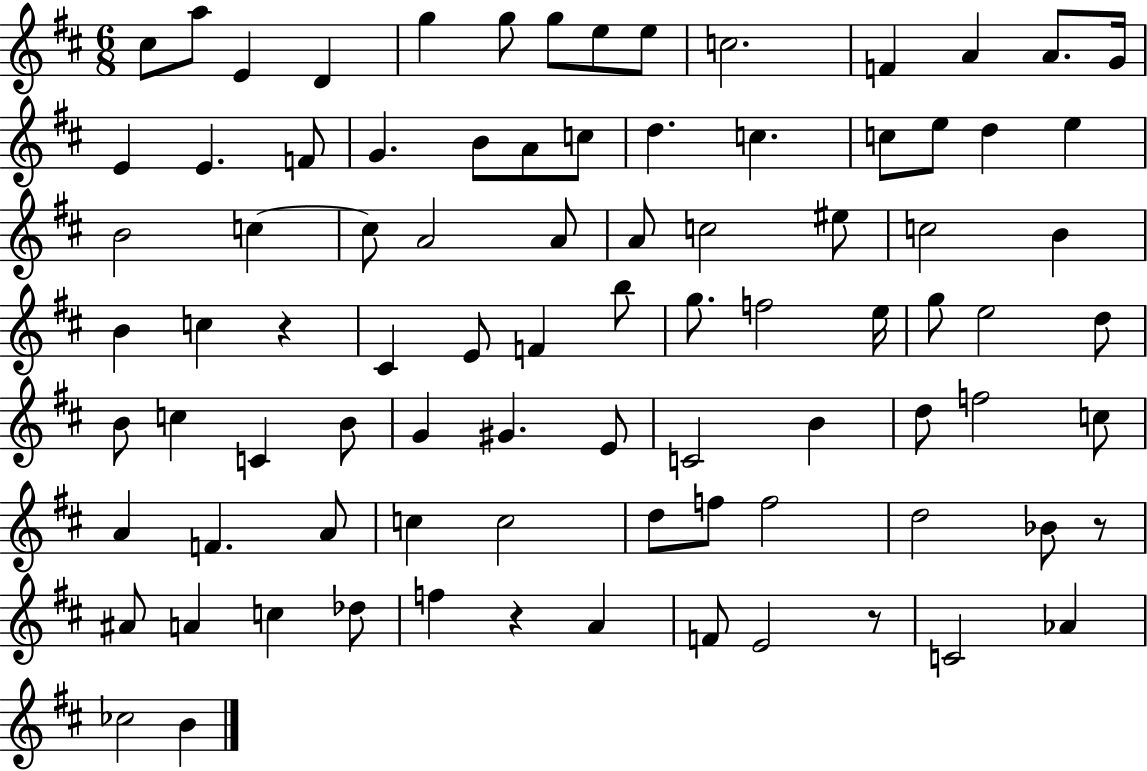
{
  \clef treble
  \numericTimeSignature
  \time 6/8
  \key d \major
  cis''8 a''8 e'4 d'4 | g''4 g''8 g''8 e''8 e''8 | c''2. | f'4 a'4 a'8. g'16 | \break e'4 e'4. f'8 | g'4. b'8 a'8 c''8 | d''4. c''4. | c''8 e''8 d''4 e''4 | \break b'2 c''4~ | c''8 a'2 a'8 | a'8 c''2 eis''8 | c''2 b'4 | \break b'4 c''4 r4 | cis'4 e'8 f'4 b''8 | g''8. f''2 e''16 | g''8 e''2 d''8 | \break b'8 c''4 c'4 b'8 | g'4 gis'4. e'8 | c'2 b'4 | d''8 f''2 c''8 | \break a'4 f'4. a'8 | c''4 c''2 | d''8 f''8 f''2 | d''2 bes'8 r8 | \break ais'8 a'4 c''4 des''8 | f''4 r4 a'4 | f'8 e'2 r8 | c'2 aes'4 | \break ces''2 b'4 | \bar "|."
}